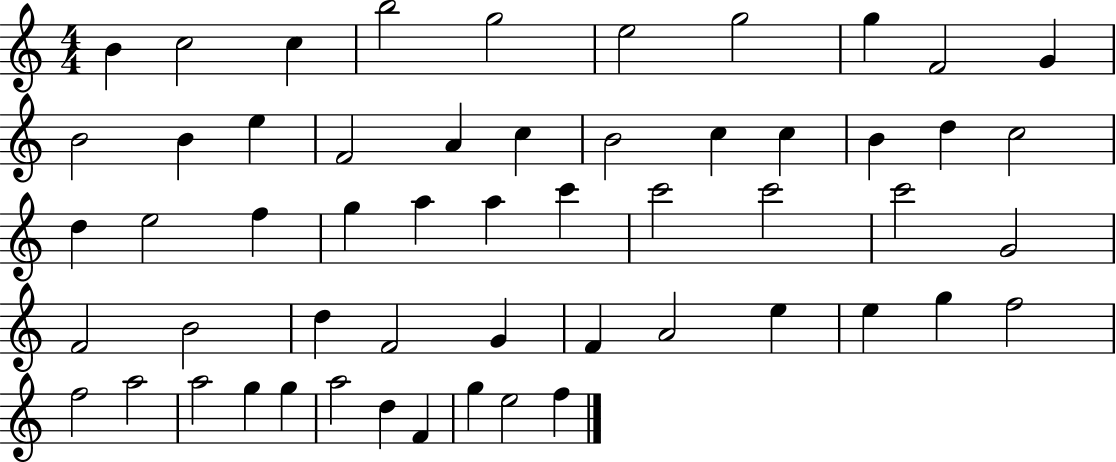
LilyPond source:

{
  \clef treble
  \numericTimeSignature
  \time 4/4
  \key c \major
  b'4 c''2 c''4 | b''2 g''2 | e''2 g''2 | g''4 f'2 g'4 | \break b'2 b'4 e''4 | f'2 a'4 c''4 | b'2 c''4 c''4 | b'4 d''4 c''2 | \break d''4 e''2 f''4 | g''4 a''4 a''4 c'''4 | c'''2 c'''2 | c'''2 g'2 | \break f'2 b'2 | d''4 f'2 g'4 | f'4 a'2 e''4 | e''4 g''4 f''2 | \break f''2 a''2 | a''2 g''4 g''4 | a''2 d''4 f'4 | g''4 e''2 f''4 | \break \bar "|."
}